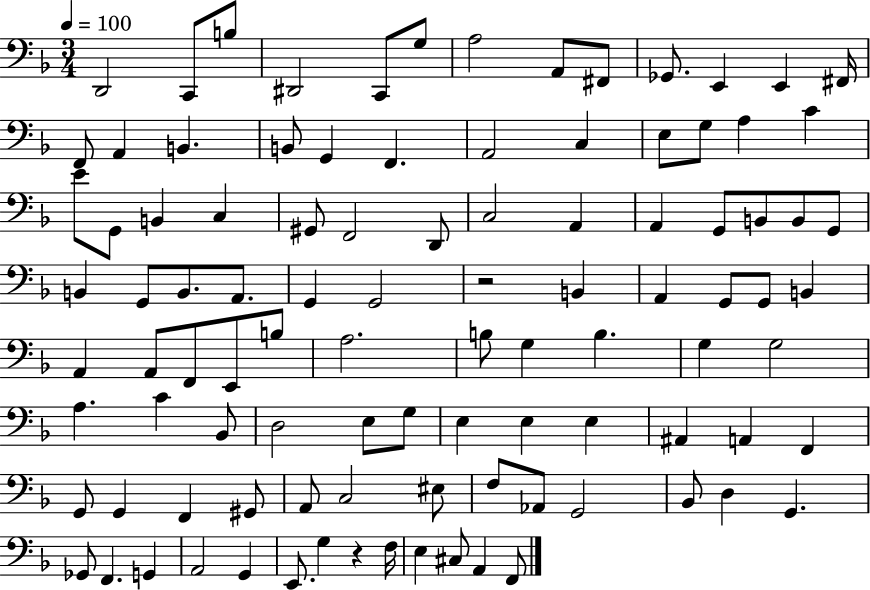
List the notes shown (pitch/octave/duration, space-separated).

D2/h C2/e B3/e D#2/h C2/e G3/e A3/h A2/e F#2/e Gb2/e. E2/q E2/q F#2/s F2/e A2/q B2/q. B2/e G2/q F2/q. A2/h C3/q E3/e G3/e A3/q C4/q E4/e G2/e B2/q C3/q G#2/e F2/h D2/e C3/h A2/q A2/q G2/e B2/e B2/e G2/e B2/q G2/e B2/e. A2/e. G2/q G2/h R/h B2/q A2/q G2/e G2/e B2/q A2/q A2/e F2/e E2/e B3/e A3/h. B3/e G3/q B3/q. G3/q G3/h A3/q. C4/q Bb2/e D3/h E3/e G3/e E3/q E3/q E3/q A#2/q A2/q F2/q G2/e G2/q F2/q G#2/e A2/e C3/h E#3/e F3/e Ab2/e G2/h Bb2/e D3/q G2/q. Gb2/e F2/q. G2/q A2/h G2/q E2/e. G3/q R/q F3/s E3/q C#3/e A2/q F2/e